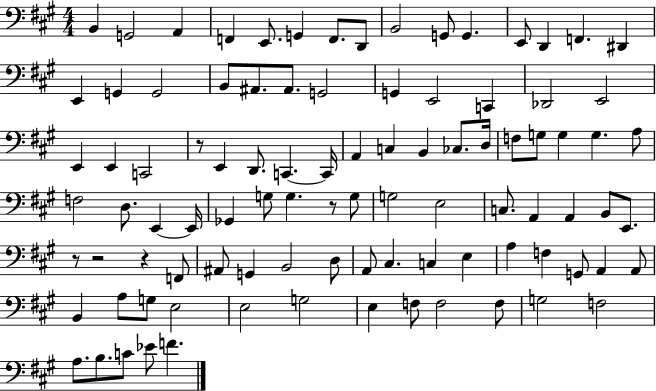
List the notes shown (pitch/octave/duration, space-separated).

B2/q G2/h A2/q F2/q E2/e. G2/q F2/e. D2/e B2/h G2/e G2/q. E2/e D2/q F2/q. D#2/q E2/q G2/q G2/h B2/e A#2/e. A#2/e. G2/h G2/q E2/h C2/q Db2/h E2/h E2/q E2/q C2/h R/e E2/q D2/e. C2/q. C2/s A2/q C3/q B2/q Cb3/e. D3/s F3/e G3/e G3/q G3/q. A3/e F3/h D3/e. E2/q E2/s Gb2/q G3/e G3/q. R/e G3/e G3/h E3/h C3/e. A2/q A2/q B2/e E2/e. R/e R/h R/q F2/e A#2/e G2/q B2/h D3/e A2/e C#3/q. C3/q E3/q A3/q F3/q G2/e A2/q A2/e B2/q A3/e G3/e E3/h E3/h G3/h E3/q F3/e F3/h F3/e G3/h F3/h A3/e. B3/e. C4/e Eb4/e F4/q.